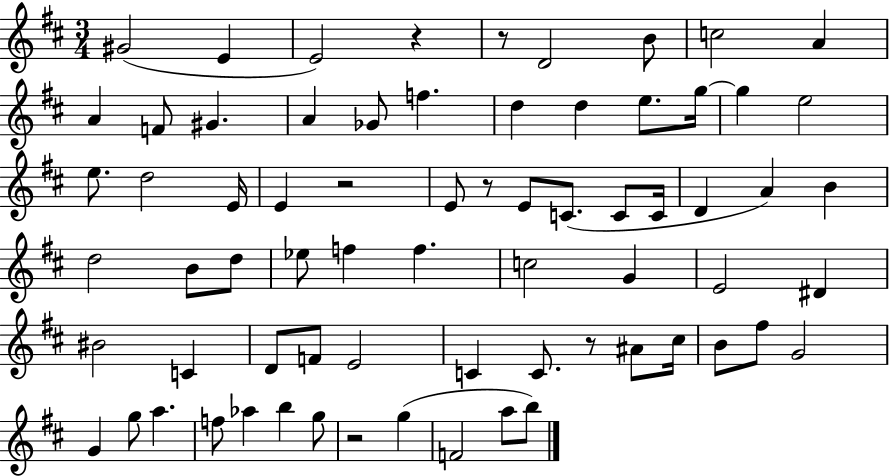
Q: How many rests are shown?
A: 6